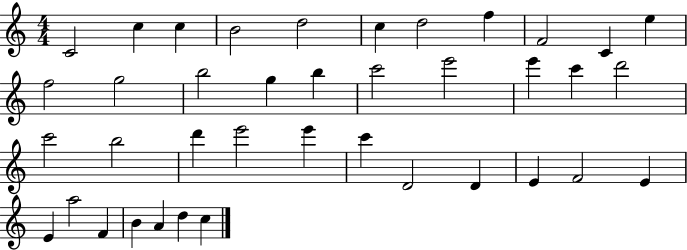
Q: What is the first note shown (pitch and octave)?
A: C4